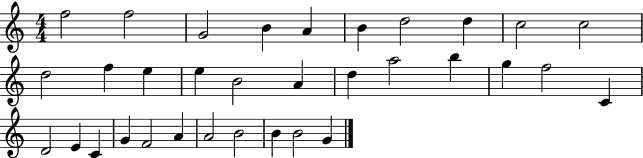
X:1
T:
M:4/4
L:1/8
K:C
f4 f4 | G4 B2 A2 | B2 d4 d2 | c4 c4 |
d4 f2 e2 | e2 B4 A2 | d2 a4 b2 | g2 f4 C2 |
D4 E2 C2 | G2 F4 A2 | A4 B4 | B2 B4 G2 |]